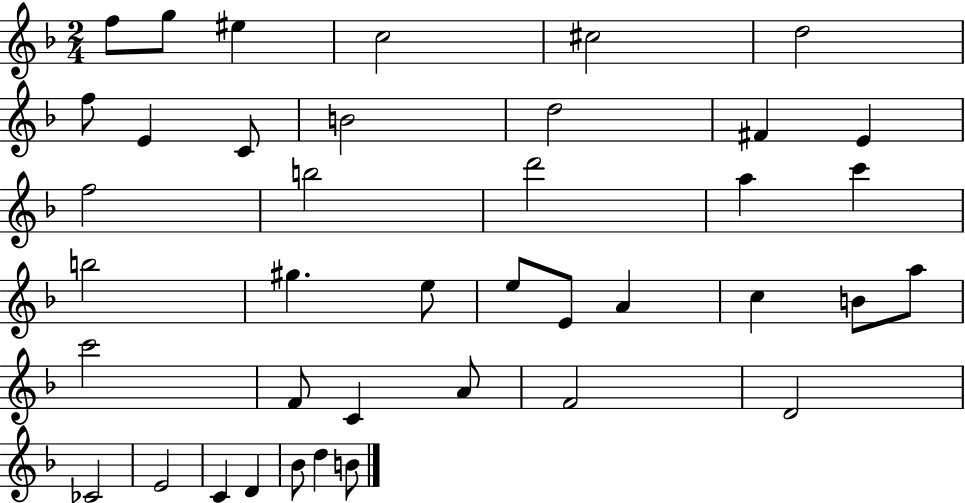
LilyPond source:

{
  \clef treble
  \numericTimeSignature
  \time 2/4
  \key f \major
  f''8 g''8 eis''4 | c''2 | cis''2 | d''2 | \break f''8 e'4 c'8 | b'2 | d''2 | fis'4 e'4 | \break f''2 | b''2 | d'''2 | a''4 c'''4 | \break b''2 | gis''4. e''8 | e''8 e'8 a'4 | c''4 b'8 a''8 | \break c'''2 | f'8 c'4 a'8 | f'2 | d'2 | \break ces'2 | e'2 | c'4 d'4 | bes'8 d''4 b'8 | \break \bar "|."
}